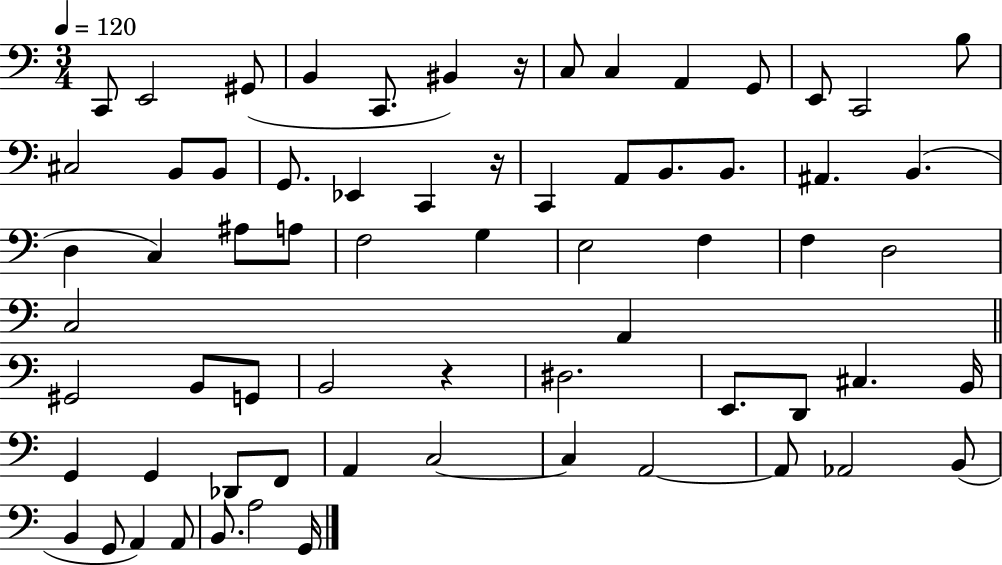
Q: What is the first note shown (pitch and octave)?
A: C2